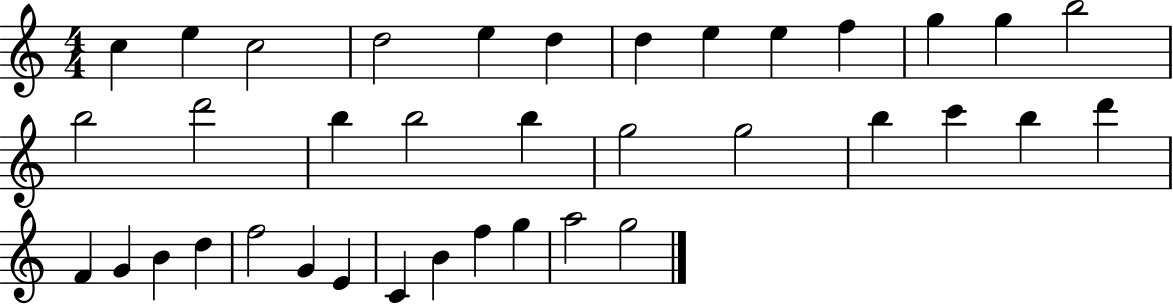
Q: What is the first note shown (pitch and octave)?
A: C5